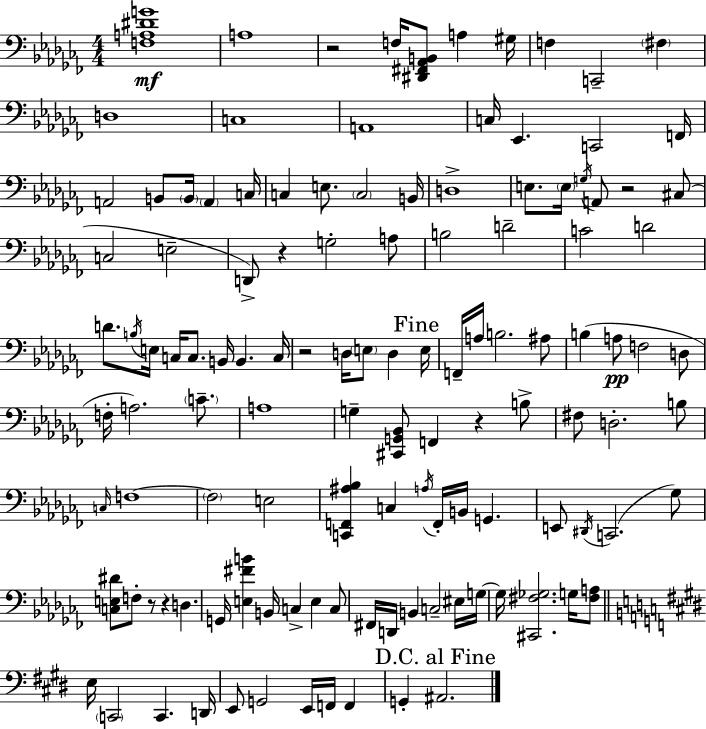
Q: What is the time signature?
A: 4/4